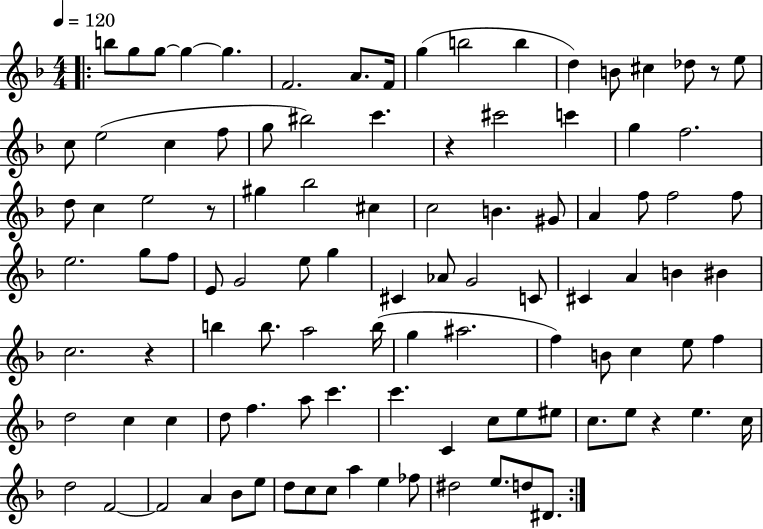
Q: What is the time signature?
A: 4/4